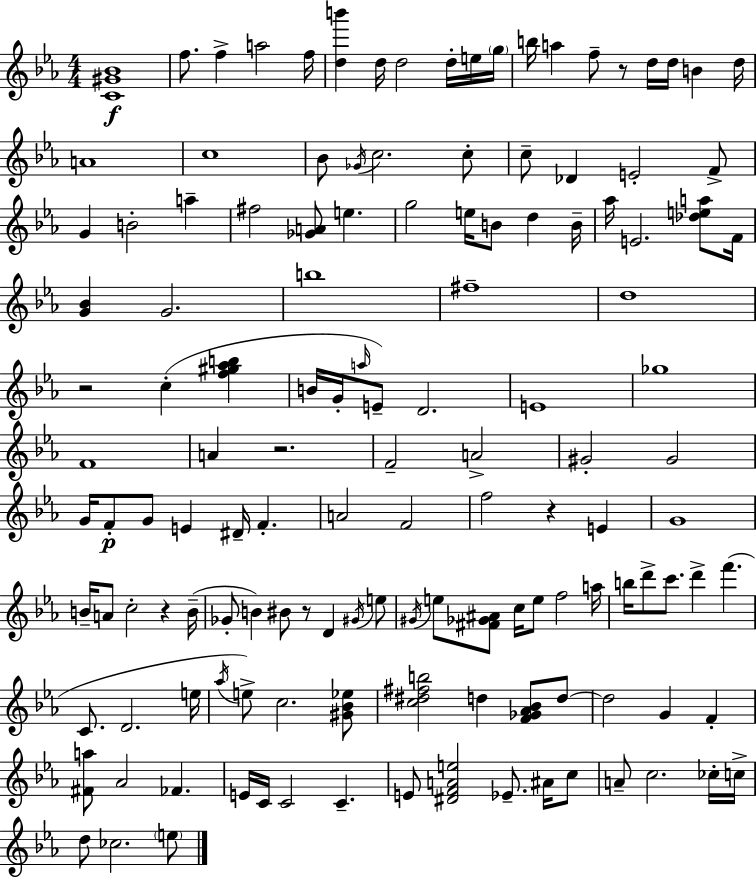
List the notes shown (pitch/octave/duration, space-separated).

[C4,G#4,Bb4]/w F5/e. F5/q A5/h F5/s [D5,B6]/q D5/s D5/h D5/s E5/s G5/s B5/s A5/q F5/e R/e D5/s D5/s B4/q D5/s A4/w C5/w Bb4/e {Gb4/s} C5/h. C5/e C5/e Db4/q E4/h F4/e G4/q B4/h A5/q F#5/h [Gb4,A4]/e E5/q. G5/h E5/s B4/e D5/q B4/s Ab5/s E4/h. [Db5,E5,A5]/e F4/s [G4,Bb4]/q G4/h. B5/w F#5/w D5/w R/h C5/q [F5,G#5,Ab5,B5]/q B4/s G4/s {A5/s} E4/e D4/h. E4/w Gb5/w F4/w A4/q R/h. F4/h A4/h G#4/h G#4/h G4/s F4/e G4/e E4/q D#4/s F4/q. A4/h F4/h F5/h R/q E4/q G4/w B4/s A4/e C5/h R/q B4/s Gb4/e B4/q B#4/e R/e D4/q {G#4/s} E5/e {G#4/s} E5/e [F#4,Gb4,A#4]/e C5/s E5/e F5/h A5/s B5/s D6/e C6/e. D6/q F6/q. C4/e. D4/h. E5/s {Ab5/s} E5/e C5/h. [G#4,Bb4,Eb5]/e [C5,D#5,F#5,B5]/h D5/q [F4,Gb4,Ab4,Bb4]/e D5/e D5/h G4/q F4/q [F#4,A5]/e Ab4/h Fb4/q. E4/s C4/s C4/h C4/q. E4/e [D#4,F4,A4,E5]/h Eb4/e. A#4/s C5/e A4/e C5/h. Cb5/s C5/s D5/e Cb5/h. E5/e